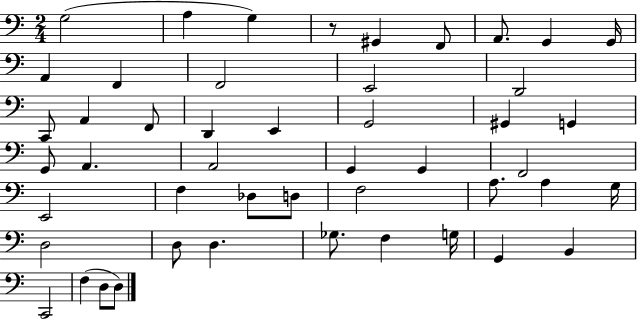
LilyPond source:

{
  \clef bass
  \numericTimeSignature
  \time 2/4
  \key c \major
  g2( | a4 g4) | r8 gis,4 f,8 | a,8. g,4 g,16 | \break a,4 f,4 | f,2 | e,2 | d,2 | \break c,8 a,4 f,8 | d,4 e,4 | g,2 | gis,4 g,4 | \break g,8 a,4. | a,2 | g,4 g,4 | f,2 | \break e,2 | f4 des8 d8 | f2 | a8. a4 g16 | \break d2 | d8 d4. | ges8. f4 g16 | g,4 b,4 | \break c,2 | f4( d8 d8) | \bar "|."
}